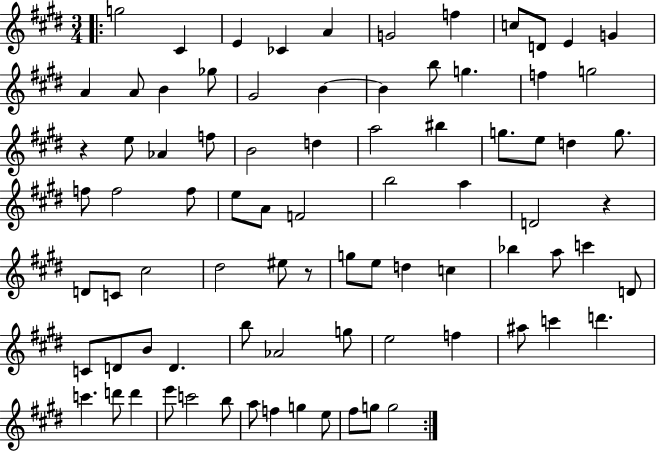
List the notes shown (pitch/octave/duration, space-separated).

G5/h C#4/q E4/q Cb4/q A4/q G4/h F5/q C5/e D4/e E4/q G4/q A4/q A4/e B4/q Gb5/e G#4/h B4/q B4/q B5/e G5/q. F5/q G5/h R/q E5/e Ab4/q F5/e B4/h D5/q A5/h B#5/q G5/e. E5/e D5/q G5/e. F5/e F5/h F5/e E5/e A4/e F4/h B5/h A5/q D4/h R/q D4/e C4/e C#5/h D#5/h E#5/e R/e G5/e E5/e D5/q C5/q Bb5/q A5/e C6/q D4/e C4/e D4/e B4/e D4/q. B5/e Ab4/h G5/e E5/h F5/q A#5/e C6/q D6/q. C6/q. D6/e D6/q E6/e C6/h B5/e A5/e F5/q G5/q E5/e F#5/e G5/e G5/h